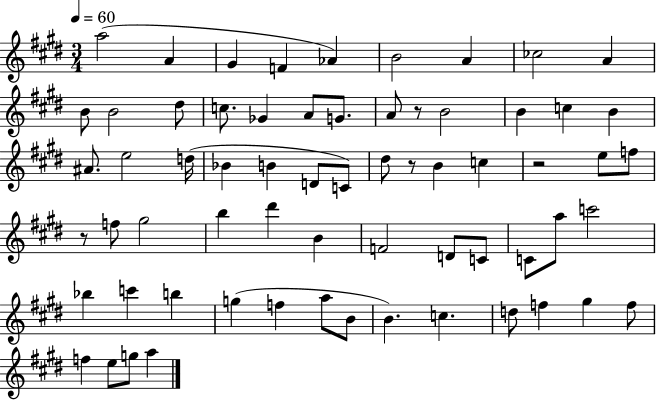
A5/h A4/q G#4/q F4/q Ab4/q B4/h A4/q Cb5/h A4/q B4/e B4/h D#5/e C5/e. Gb4/q A4/e G4/e. A4/e R/e B4/h B4/q C5/q B4/q A#4/e. E5/h D5/s Bb4/q B4/q D4/e C4/e D#5/e R/e B4/q C5/q R/h E5/e F5/e R/e F5/e G#5/h B5/q D#6/q B4/q F4/h D4/e C4/e C4/e A5/e C6/h Bb5/q C6/q B5/q G5/q F5/q A5/e B4/e B4/q. C5/q. D5/e F5/q G#5/q F5/e F5/q E5/e G5/e A5/q